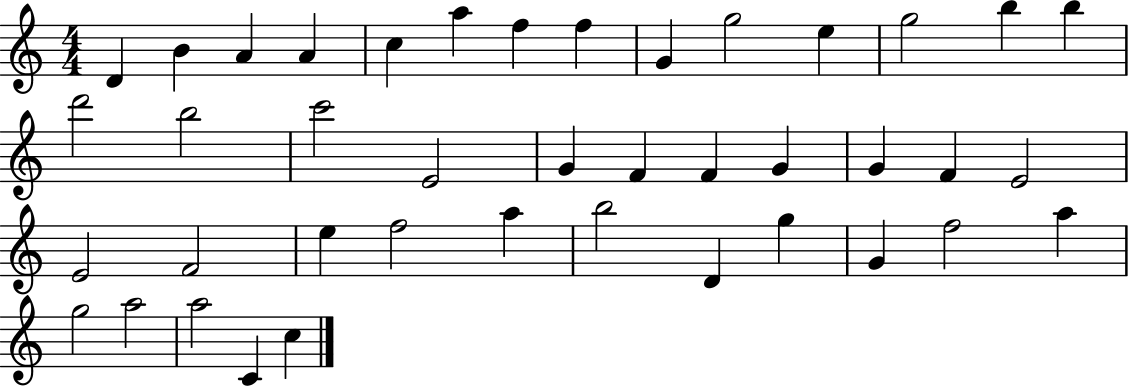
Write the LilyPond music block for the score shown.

{
  \clef treble
  \numericTimeSignature
  \time 4/4
  \key c \major
  d'4 b'4 a'4 a'4 | c''4 a''4 f''4 f''4 | g'4 g''2 e''4 | g''2 b''4 b''4 | \break d'''2 b''2 | c'''2 e'2 | g'4 f'4 f'4 g'4 | g'4 f'4 e'2 | \break e'2 f'2 | e''4 f''2 a''4 | b''2 d'4 g''4 | g'4 f''2 a''4 | \break g''2 a''2 | a''2 c'4 c''4 | \bar "|."
}